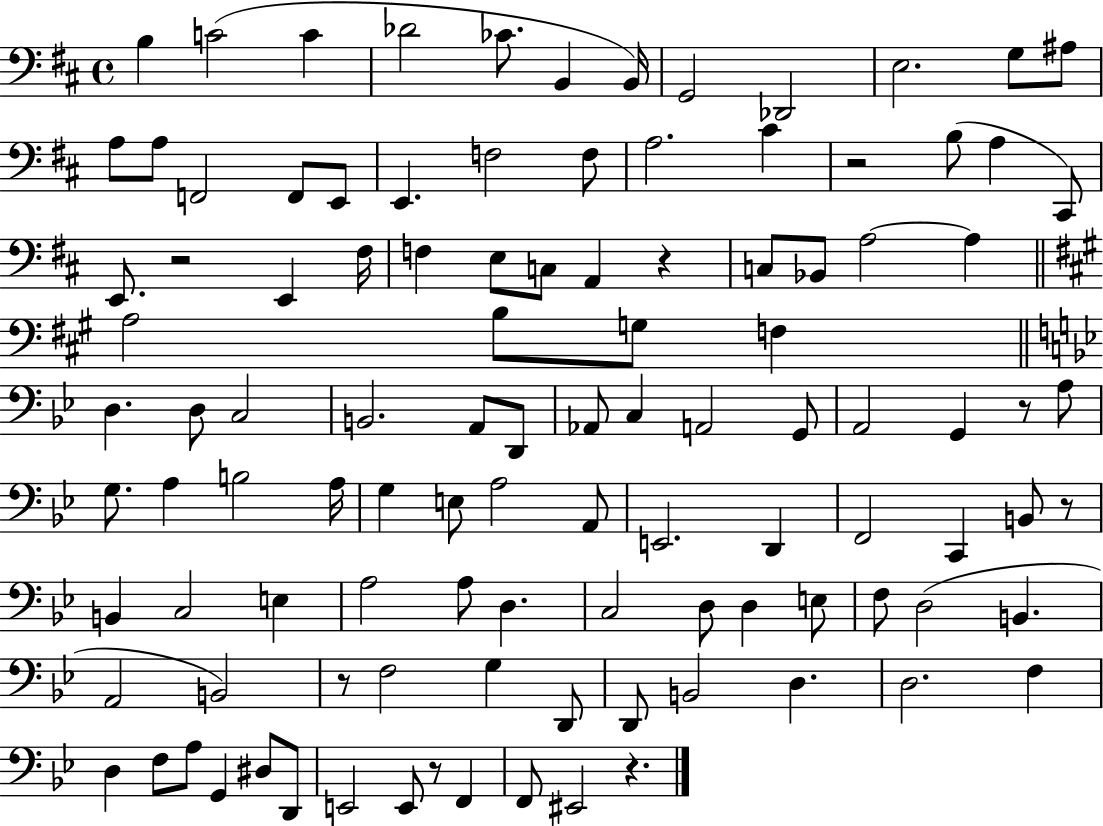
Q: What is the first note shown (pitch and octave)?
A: B3